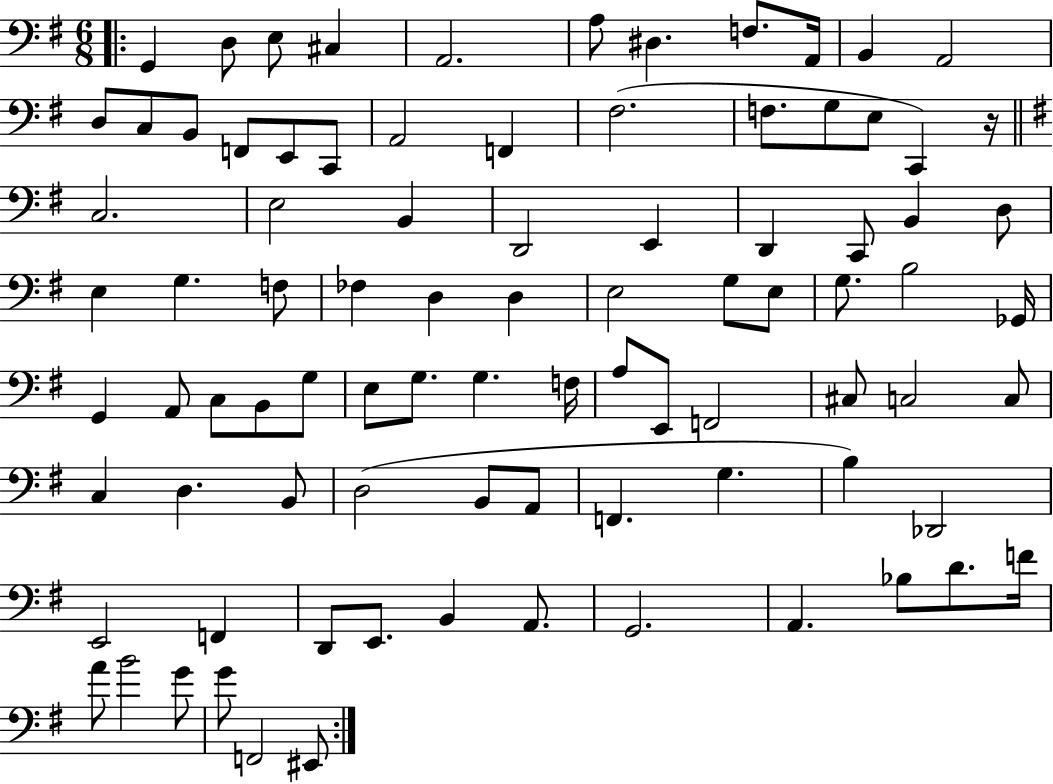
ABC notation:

X:1
T:
M:6/8
L:1/8
K:G clef=bass
|: G,,2 D, E, ^C,2 | A,,6 | A, ^D,3 =F,3/2 A,,/2 | B,,2 A,,4 |
D, C, B,, =F,, E,, C,, | A,,4 =F,,2 | (F,6 | =F,3/2 G, E, C,,2) z/2 ||
K:G clef=bass
C,6 | E,4 B,,2 | D,,4 E,,2 | D,,2 C,, B,,2 D, |
E,2 G,3 =F, | _F,2 D,2 D,2 | E,4 G, E, | G,3/2 B,4 _G,,/2 |
G,,2 A,, C, B,, G, | E, G,3/2 G,3 =F,/2 | A, E,, =F,,4 | ^C, =C,4 =C, |
C,2 D,3 B,, | (D,4 B,, A,, | =F,,3 G,3 | B,2) _D,,4 |
E,,4 =F,,2 | D,, E,,3/2 B,,2 A,,3/2 | G,,6 | A,,3 _B, D3/2 =F/2 |
A B4 G | G =F,,4 ^E,, :|